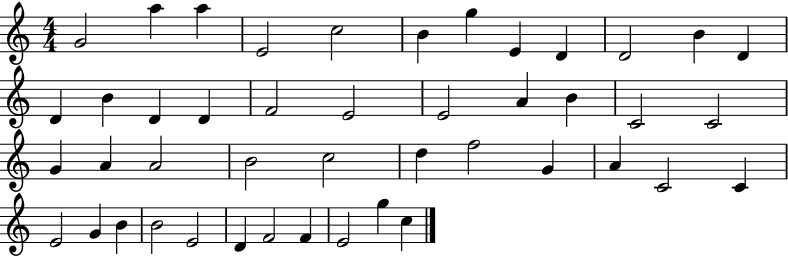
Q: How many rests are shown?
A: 0